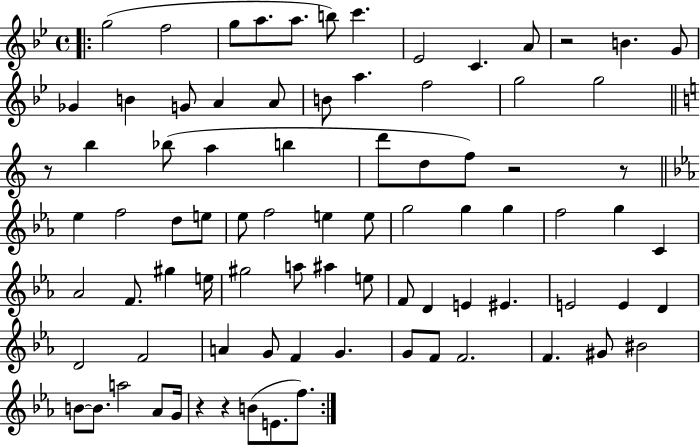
{
  \clef treble
  \time 4/4
  \defaultTimeSignature
  \key bes \major
  \repeat volta 2 { \bar ".|:" g''2( f''2 | g''8 a''8. a''8. b''8) c'''4. | ees'2 c'4. a'8 | r2 b'4. g'8 | \break ges'4 b'4 g'8 a'4 a'8 | b'8 a''4. f''2 | g''2 g''2 | \bar "||" \break \key c \major r8 b''4 bes''8( a''4 b''4 | d'''8 d''8 f''8) r2 r8 | \bar "||" \break \key ees \major ees''4 f''2 d''8 e''8 | ees''8 f''2 e''4 e''8 | g''2 g''4 g''4 | f''2 g''4 c'4 | \break aes'2 f'8. gis''4 e''16 | gis''2 a''8 ais''4 e''8 | f'8 d'4 e'4 eis'4. | e'2 e'4 d'4 | \break d'2 f'2 | a'4 g'8 f'4 g'4. | g'8 f'8 f'2. | f'4. gis'8 bis'2 | \break b'8~ b'8. a''2 aes'8 g'16 | r4 r4 b'8( e'8. f''8.) | }
}